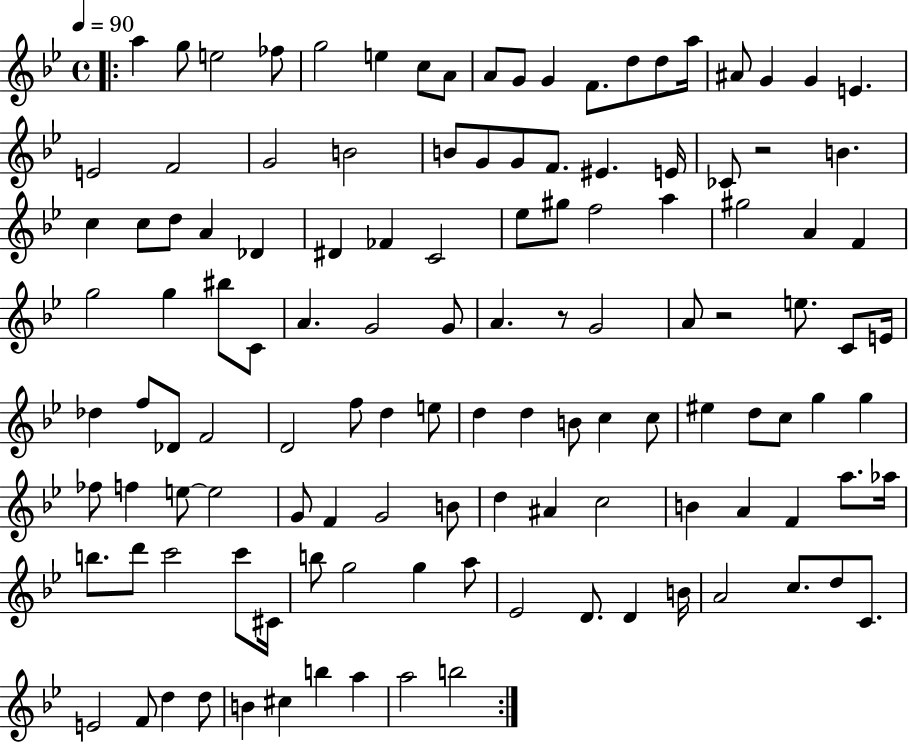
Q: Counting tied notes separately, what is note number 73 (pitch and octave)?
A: E#5